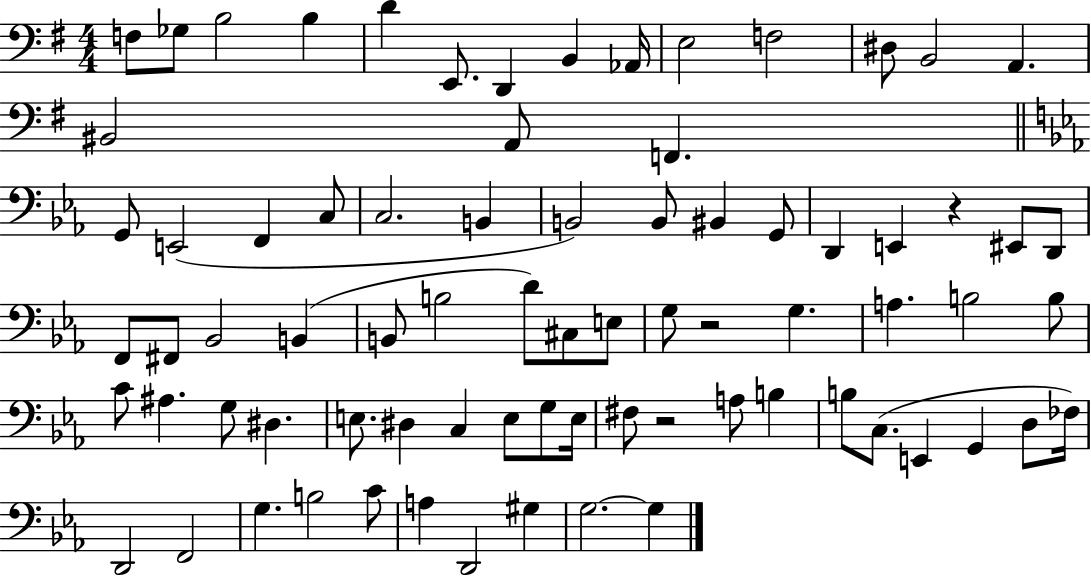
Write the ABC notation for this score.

X:1
T:
M:4/4
L:1/8
K:G clef=bass
=F, _G, B,4 B,2 | D2 E,,3/2 D,,2 B,,2 _A,,/2 | E,4 =F,4 | ^D, B,,4 A,,3 |
^B,,4 A,, =F,,3 ||
K:Eb clef=bass
G,, (=E,,4 F,,2 C, | C,6 =B,,2 | =B,,4) =B,, ^B,,2 G,, | D,,2 =E,,2 z2 ^E,, D,, |
F,, ^F,, B,,4 (=B,,2 | =B,, =B,4 D) ^C, =E, | G, z4 G,3 | =A,3 =B,4 =B, |
C ^A,3 G, ^D,3 | =E,3/2 ^D,2 C,2 =E, G, =E,/2 | ^F, z4 =A, =B,2 | =B, (C,3/2 =E,,2 G,,2 D, _F,/2) |
D,,4 F,,4 | G,3 =B,4 C | =A,2 D,,4 ^G,2 | G,6- G,2 |]